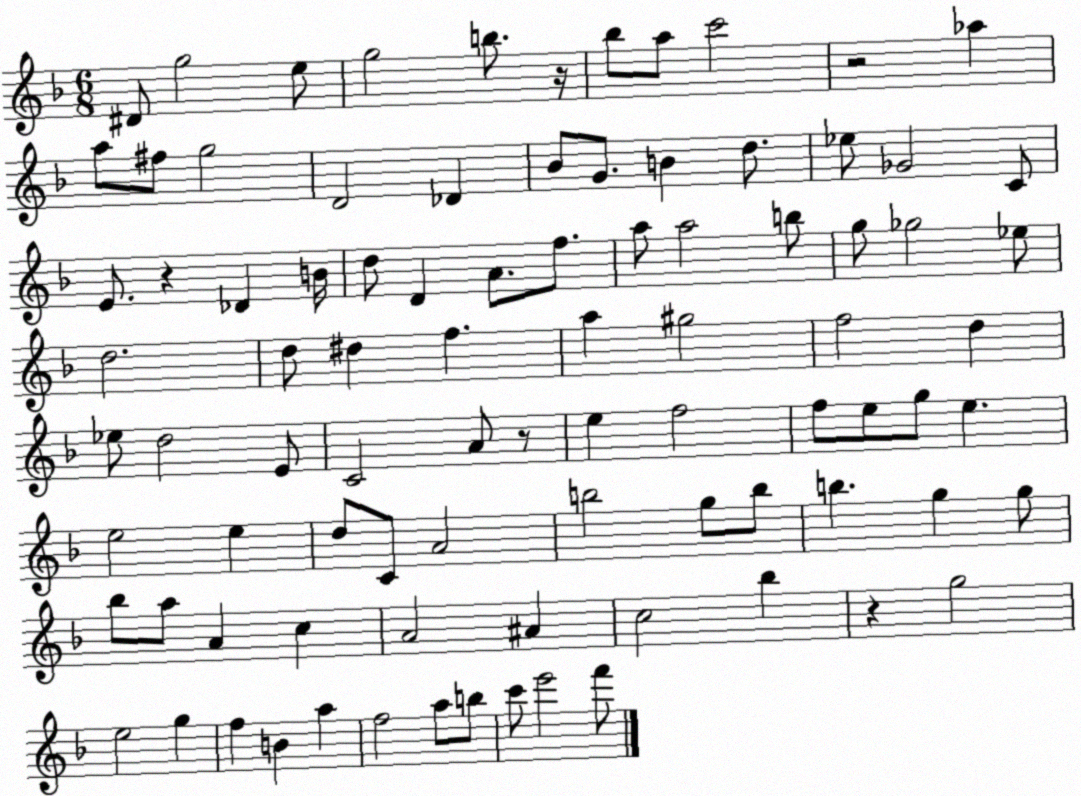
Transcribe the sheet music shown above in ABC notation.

X:1
T:
M:6/8
L:1/8
K:F
^D g4 e | g4 =b3/2 z/2 | b a c'4 | z4 _a2 |
a ^f g4 | D4 _D2 | B G3/2 =B2 d3/2 | _e _G4 C |
E3/2 z2 _D2 =B/2 | d D2 A3/2 f3/2 | a a4 =b | g _g4 _e |
d6 | d ^d2 f3 | a2 ^g4 | f4 d2 |
_e d4 =E | C4 A z | e2 f4 | f e g e3 |
e4 e2 | d C A4 | =b4 g =b | =b3 g2 g |
b a A2 c2 | A4 ^A2 | c4 b2 | z2 g4 |
e4 g2 | f2 =B2 a2 | f4 a =b | c' e'4 f' |]